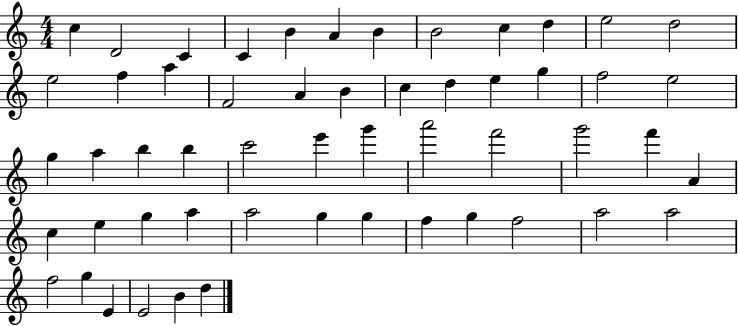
X:1
T:
M:4/4
L:1/8
K:C
c2 D4 C2 | C2 B2 A2 B2 | B4 c2 d2 | e4 d4 |
e4 f2 a2 | F4 A2 B2 | c2 d2 e2 g2 | f4 e4 |
g2 a2 b2 b2 | c'4 e'2 g'2 | a'4 f'4 | g'4 f'2 A2 |
c2 e2 g2 a2 | a4 g2 g2 | f2 g2 f4 | a4 a4 |
f4 g2 E2 | E4 B2 d2 |]